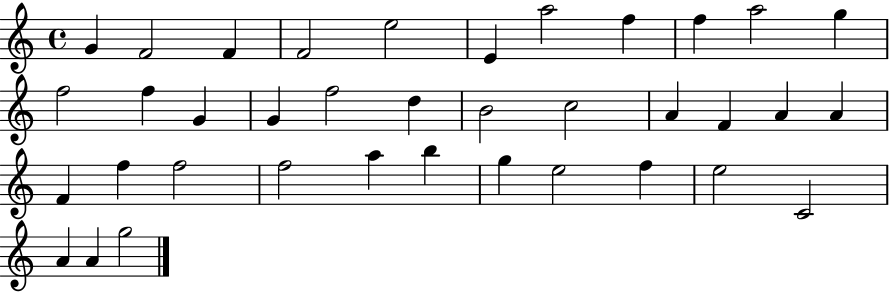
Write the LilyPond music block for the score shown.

{
  \clef treble
  \time 4/4
  \defaultTimeSignature
  \key c \major
  g'4 f'2 f'4 | f'2 e''2 | e'4 a''2 f''4 | f''4 a''2 g''4 | \break f''2 f''4 g'4 | g'4 f''2 d''4 | b'2 c''2 | a'4 f'4 a'4 a'4 | \break f'4 f''4 f''2 | f''2 a''4 b''4 | g''4 e''2 f''4 | e''2 c'2 | \break a'4 a'4 g''2 | \bar "|."
}